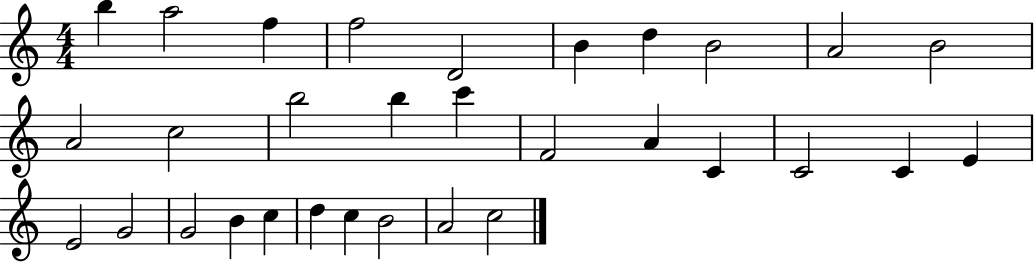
B5/q A5/h F5/q F5/h D4/h B4/q D5/q B4/h A4/h B4/h A4/h C5/h B5/h B5/q C6/q F4/h A4/q C4/q C4/h C4/q E4/q E4/h G4/h G4/h B4/q C5/q D5/q C5/q B4/h A4/h C5/h